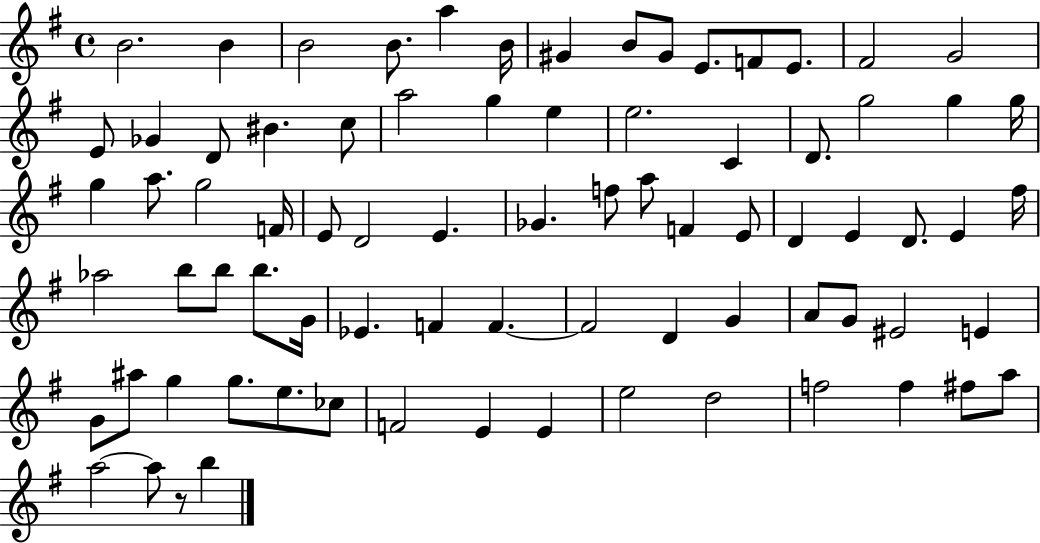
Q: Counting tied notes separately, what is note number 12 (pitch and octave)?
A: E4